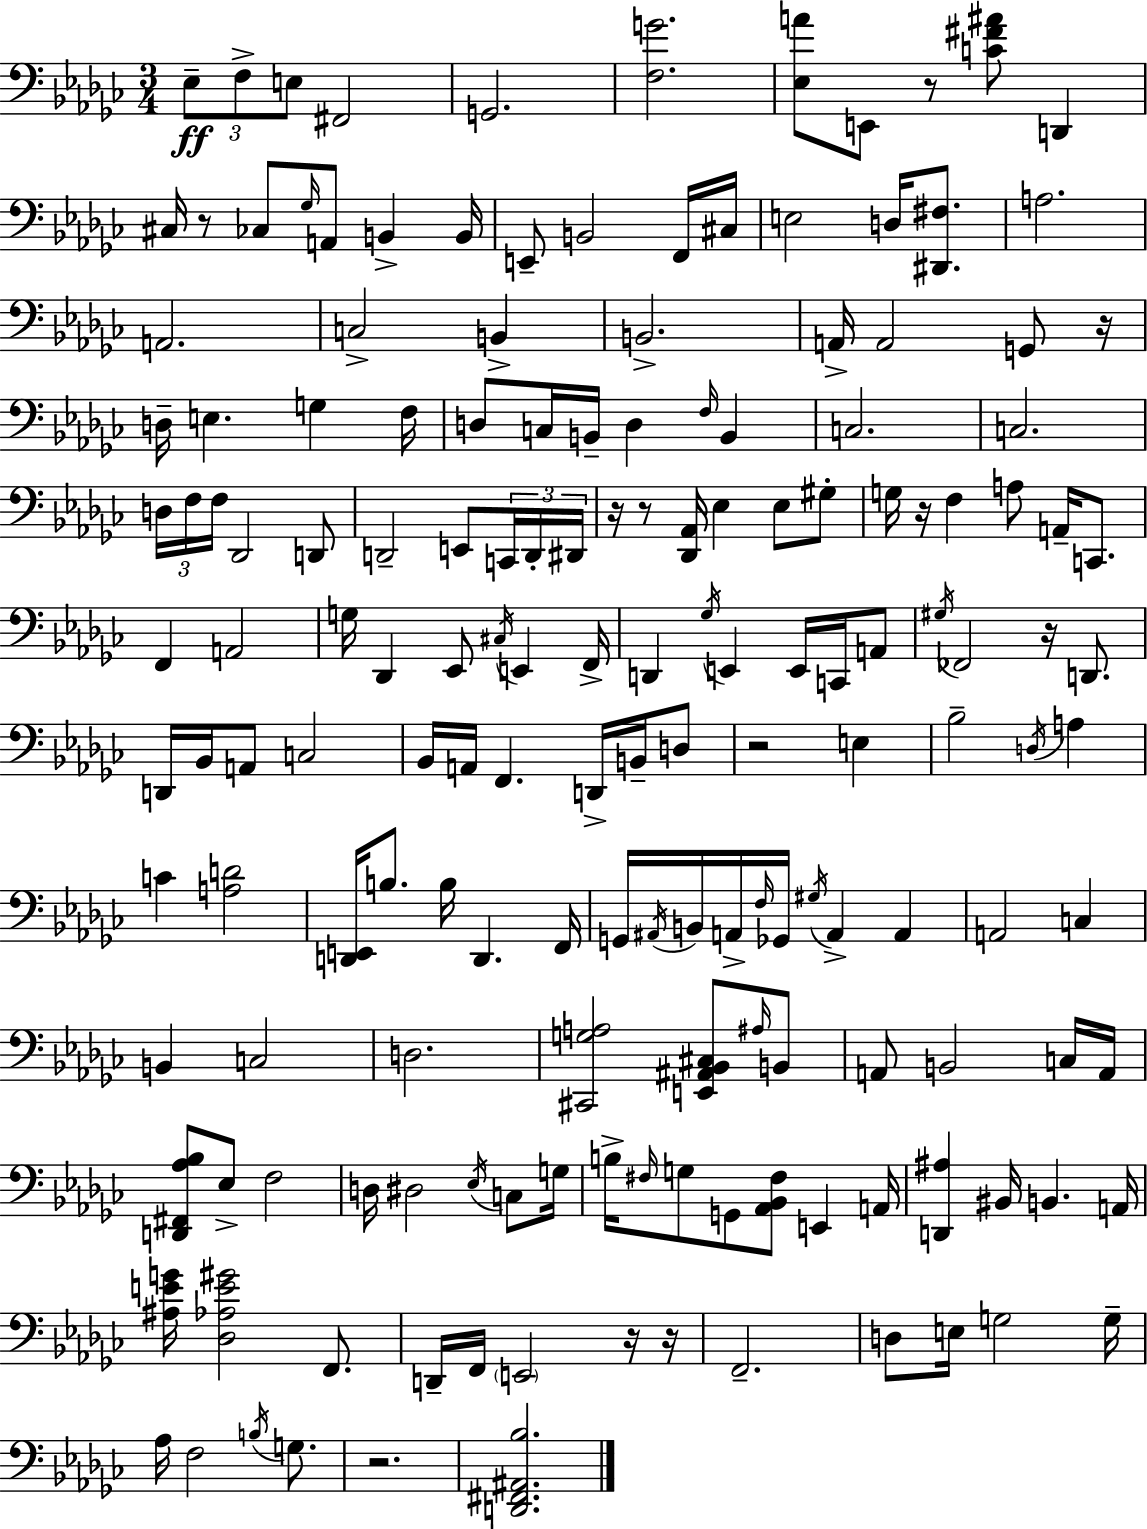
3(Eb3/e F3/e E3/e) F#2/h G2/h. [F3,G4]/h. [Eb3,A4]/e E2/e R/e [C4,F#4,A#4]/e D2/q C#3/s R/e Cb3/e {Gb3/s} A2/e B2/q B2/s E2/e B2/h F2/s C#3/s E3/h D3/s [D#2,F#3]/e. A3/h. A2/h. C3/h B2/q B2/h. A2/s A2/h G2/e R/s D3/s E3/q. G3/q F3/s D3/e C3/s B2/s D3/q {F3/s} B2/q C3/h. C3/h. 3(D3/s F3/s F3/s) Db2/h D2/e D2/h E2/e 3(C2/s D2/s D#2/s) R/s R/e [Db2,Ab2]/s Eb3/q Eb3/e G#3/e G3/s R/s F3/q A3/e A2/s C2/e. F2/q A2/h G3/s Db2/q Eb2/e {C#3/s} E2/q F2/s D2/q {Gb3/s} E2/q E2/s C2/s A2/e {G#3/s} Fb2/h R/s D2/e. D2/s Bb2/s A2/e C3/h Bb2/s A2/s F2/q. D2/s B2/s D3/e R/h E3/q Bb3/h {D3/s} A3/q C4/q [A3,D4]/h [D2,E2]/s B3/e. B3/s D2/q. F2/s G2/s {A#2/s} B2/s A2/s {F3/s} Gb2/s {G#3/s} A2/q A2/q A2/h C3/q B2/q C3/h D3/h. [C#2,G3,A3]/h [E2,A#2,Bb2,C#3]/e {A#3/s} B2/e A2/e B2/h C3/s A2/s [D2,F#2,Ab3,Bb3]/e Eb3/e F3/h D3/s D#3/h {Eb3/s} C3/e G3/s B3/s {F#3/s} G3/e G2/e [Ab2,Bb2,F#3]/e E2/q A2/s [D2,A#3]/q B#2/s B2/q. A2/s [A#3,E4,G4]/s [Db3,Ab3,E4,G#4]/h F2/e. D2/s F2/s E2/h R/s R/s F2/h. D3/e E3/s G3/h G3/s Ab3/s F3/h {B3/s} G3/e. R/h. [D2,F#2,A#2,Bb3]/h.